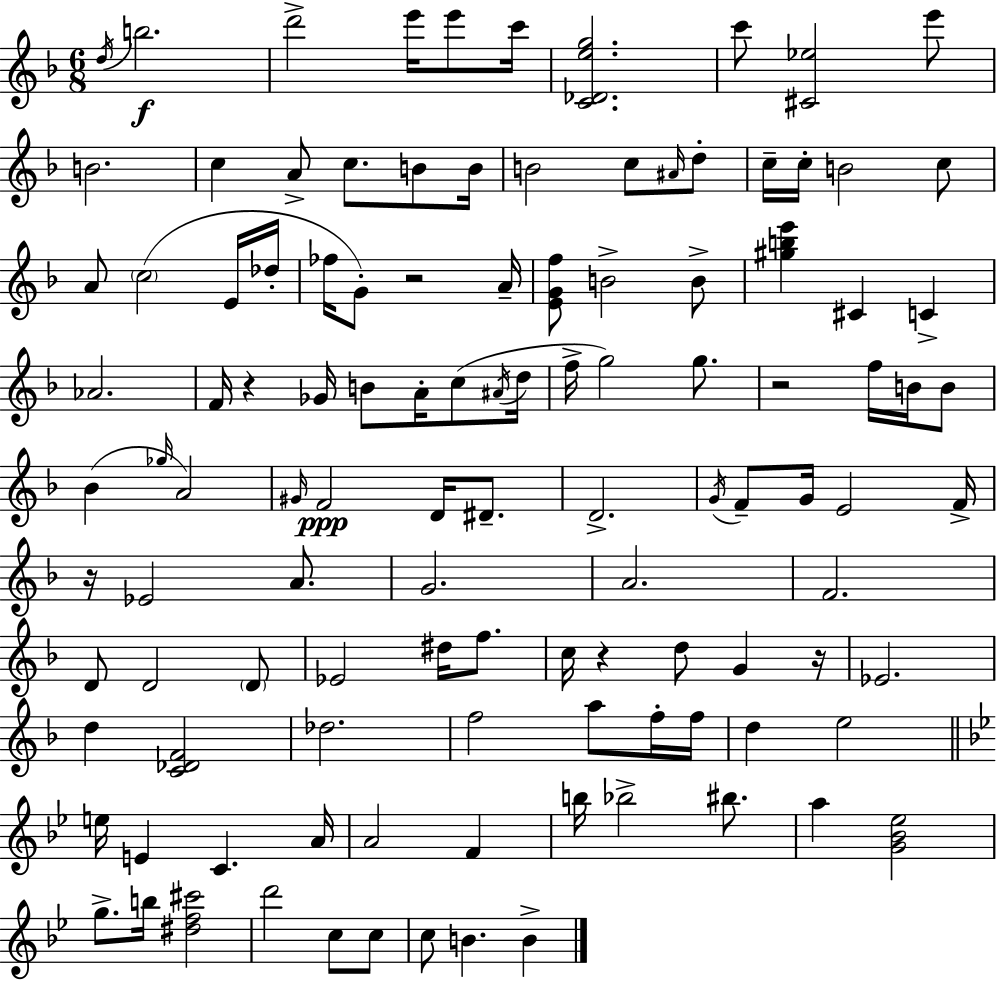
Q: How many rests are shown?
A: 6